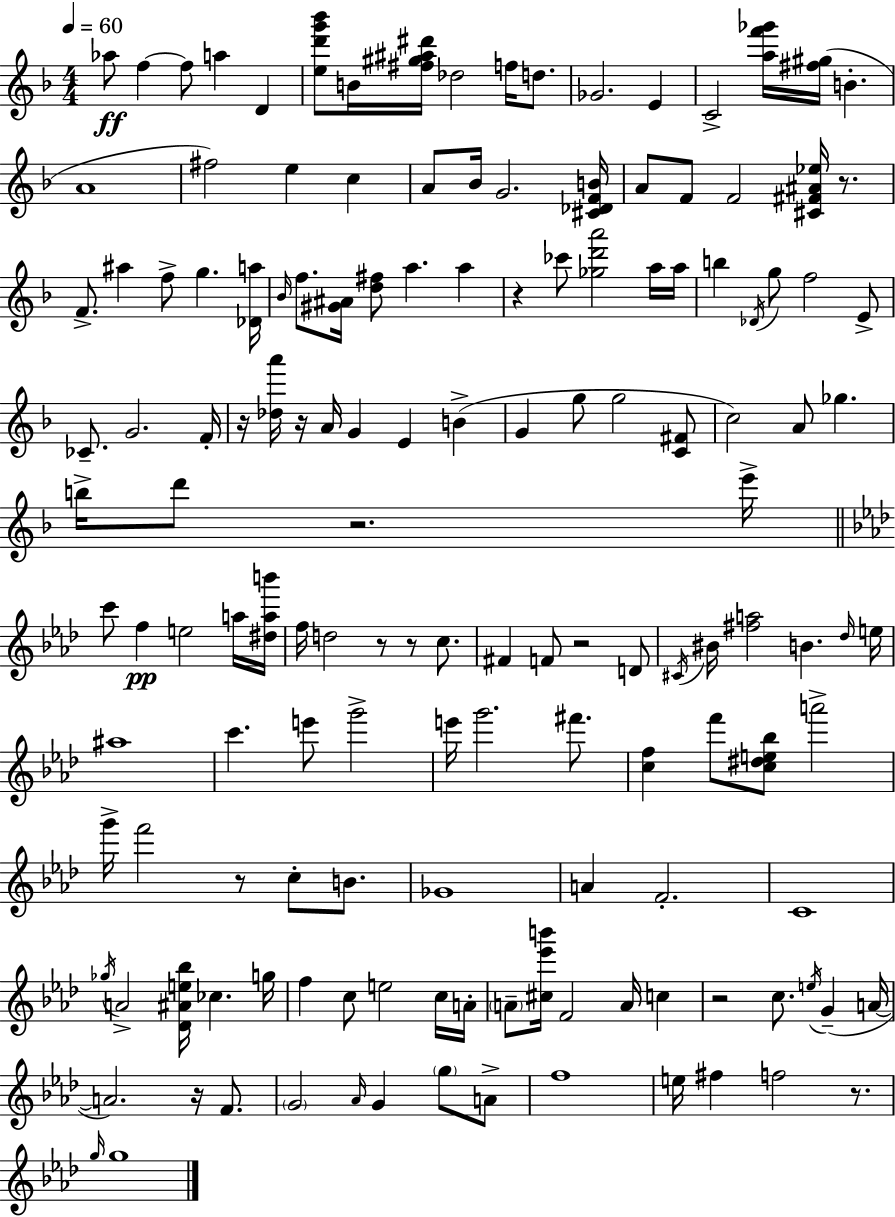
X:1
T:
M:4/4
L:1/8
Q:1/4=60
K:Dm
!ff!_a f2- f =a2 D2 | [ed'g'b'] =B/2 [^f^g^a^d']/2 _d4 =f/2 =d3/2 | _G6 E2 | !accent!C4 [af'_g']/2 ([^f^g]/2 .=B3 |
A8 | ^f4) e2 c2 | A B/2 G6 [^C_DF=B]/2 | A F F4 [^C^F^A_e]/2 z3/2 |
!accent!F3/2 ^a2 !accent!f g3 [_D=a]/2 | {B/2} f3/2 [^G^A]/2 [d^f] =a3 =a2 | z2 _c' [_gd'a']4 a/2 a/2 | =b2 {/_D/2} g f4 !accent!E |
!tenuto!_C3/2 G6 .F/2 | z/2 [_da']/2 z/2 A/2 G2 E2 (!accent!=B2 | G2 g g4 [C^F] | c4) A _g3 |
!accent!=b/2 d' z6 !accent!e'/2 ||
K:Ab
c' !pp!f2 =e4 =a/2 [^d=a=b']/2 | f/2 =d4 z z c3/2 | ^F2 =F z4 =D | {/^C/2} ^B/2 [^f=a]4 =B3 {d/2} =e/2 |
^a8 | c'3 =e' !accent!g'4 | =e'/2 g'6 ^f'3/2 | [cf]2 f' [c^d=eb] !accent!=a'4 |
!accent!g'/2 f'4 z .c =B3/2 | _G8 | =A2 .F6 | C8 |
{/_g/2} !accent!=A4 [D^A=eb]/2 _c3 =g/2 | f2 c =e4 c/2 .=A/2 | !tenuto!=A [^ce'=b']/2 F4 =A/2 =c2 | z4 c3/2 {/=e/2} (!tenuto!G2 =A/2- |
=A6) z/2 F3/2 | G4 {A/2} G2 g !accent!=A | f8 | =e/2 ^f2 =f4 z3/2 |
{g/2} g8 |]